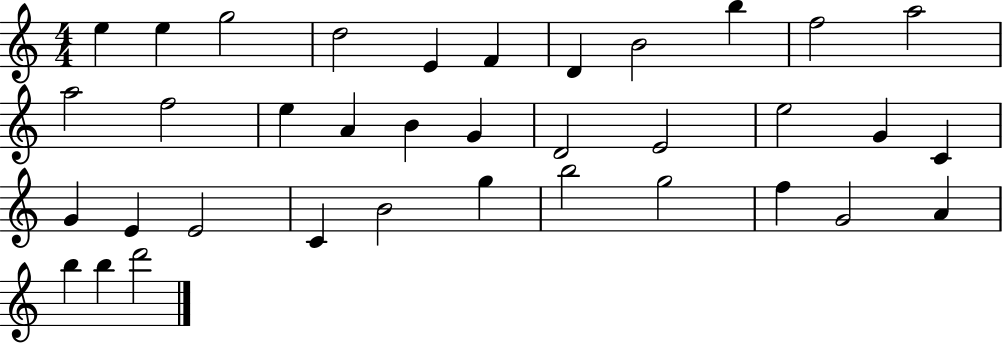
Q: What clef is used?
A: treble